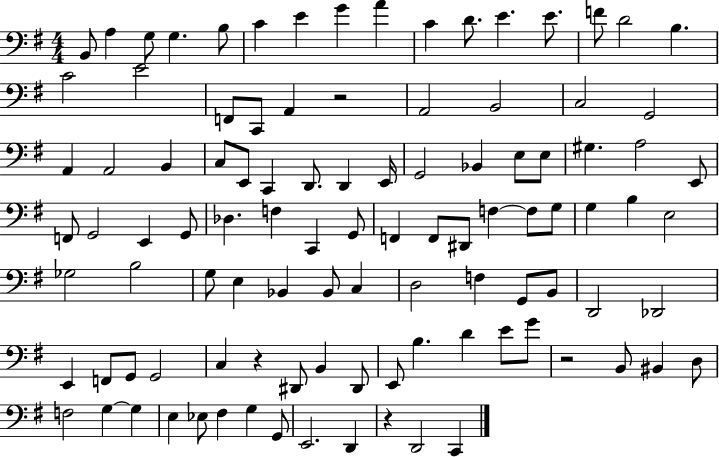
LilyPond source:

{
  \clef bass
  \numericTimeSignature
  \time 4/4
  \key g \major
  b,8 a4 g8 g4. b8 | c'4 e'4 g'4 a'4 | c'4 d'8. e'4. e'8. | f'8 d'2 b4. | \break c'2 e'2 | f,8 c,8 a,4 r2 | a,2 b,2 | c2 g,2 | \break a,4 a,2 b,4 | c8 e,8 c,4 d,8. d,4 e,16 | g,2 bes,4 e8 e8 | gis4. a2 e,8 | \break f,8 g,2 e,4 g,8 | des4. f4 c,4 g,8 | f,4 f,8 dis,8 f4~ f8 g8 | g4 b4 e2 | \break ges2 b2 | g8 e4 bes,4 bes,8 c4 | d2 f4 g,8 b,8 | d,2 des,2 | \break e,4 f,8 g,8 g,2 | c4 r4 dis,8 b,4 dis,8 | e,8 b4. d'4 e'8 g'8 | r2 b,8 bis,4 d8 | \break f2 g4~ g4 | e4 ees8 fis4 g4 g,8 | e,2. d,4 | r4 d,2 c,4 | \break \bar "|."
}